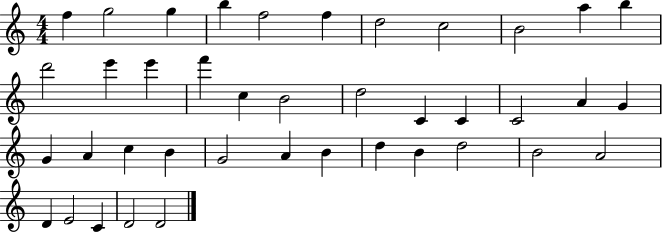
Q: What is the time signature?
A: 4/4